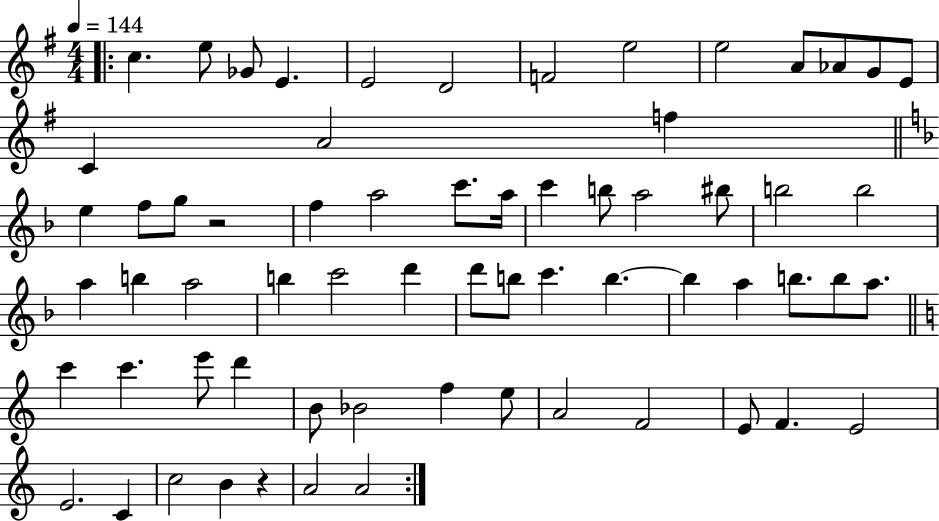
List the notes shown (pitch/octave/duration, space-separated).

C5/q. E5/e Gb4/e E4/q. E4/h D4/h F4/h E5/h E5/h A4/e Ab4/e G4/e E4/e C4/q A4/h F5/q E5/q F5/e G5/e R/h F5/q A5/h C6/e. A5/s C6/q B5/e A5/h B#5/e B5/h B5/h A5/q B5/q A5/h B5/q C6/h D6/q D6/e B5/e C6/q. B5/q. B5/q A5/q B5/e. B5/e A5/e. C6/q C6/q. E6/e D6/q B4/e Bb4/h F5/q E5/e A4/h F4/h E4/e F4/q. E4/h E4/h. C4/q C5/h B4/q R/q A4/h A4/h